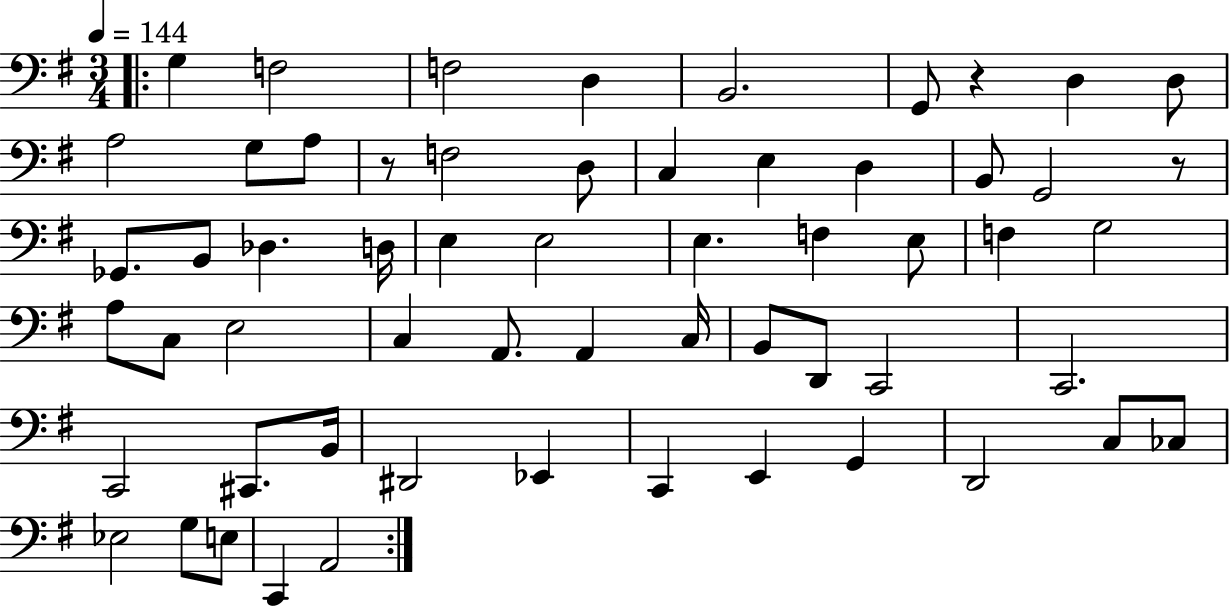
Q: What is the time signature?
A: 3/4